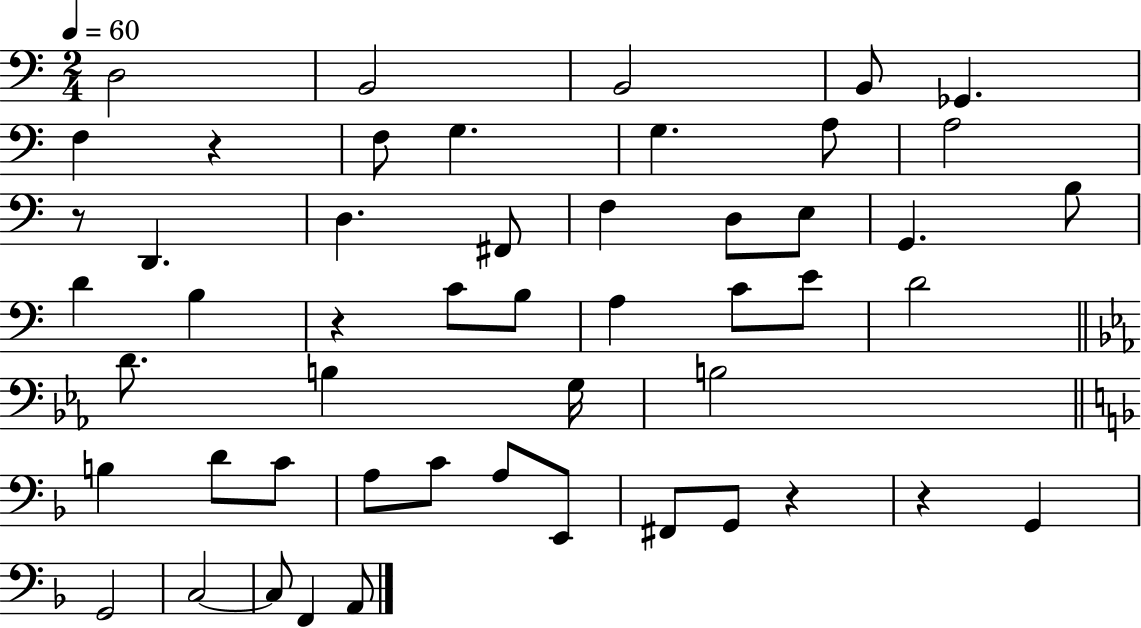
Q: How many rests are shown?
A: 5